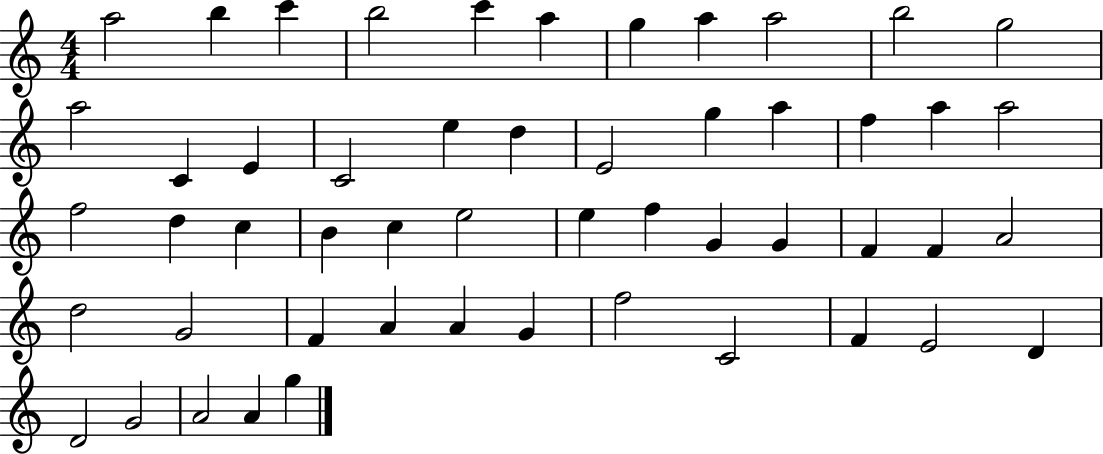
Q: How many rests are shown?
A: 0